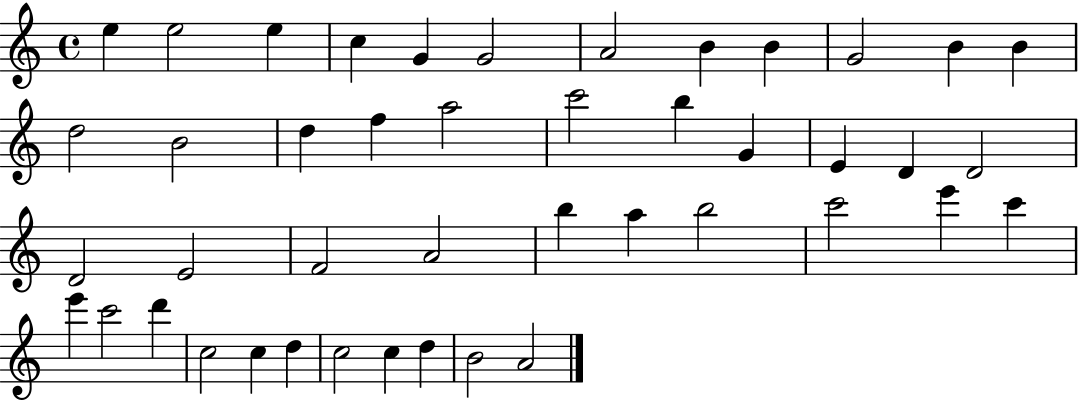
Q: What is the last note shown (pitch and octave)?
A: A4